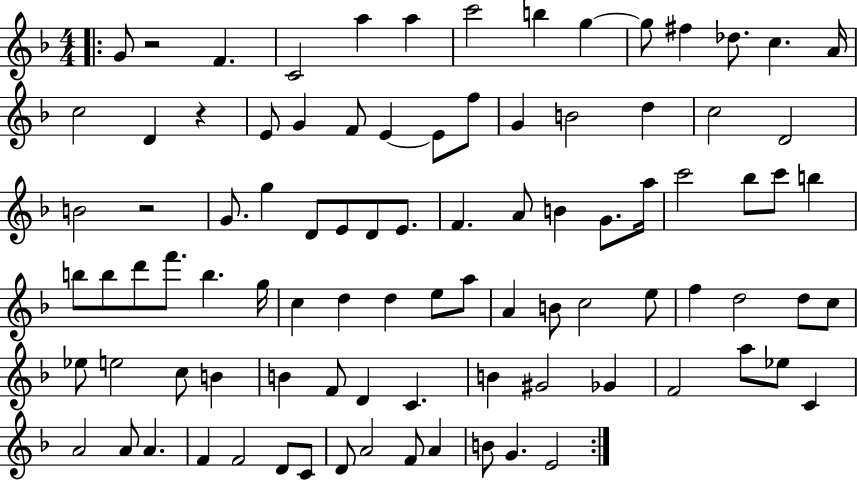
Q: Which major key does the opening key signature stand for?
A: F major